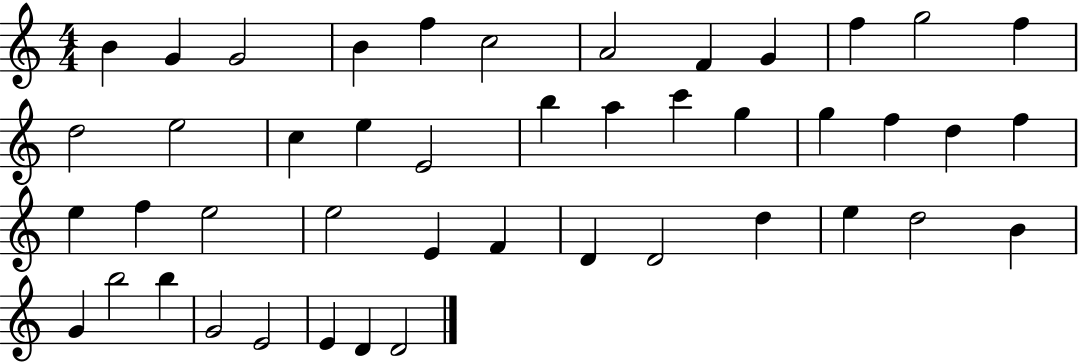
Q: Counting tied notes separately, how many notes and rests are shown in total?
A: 45